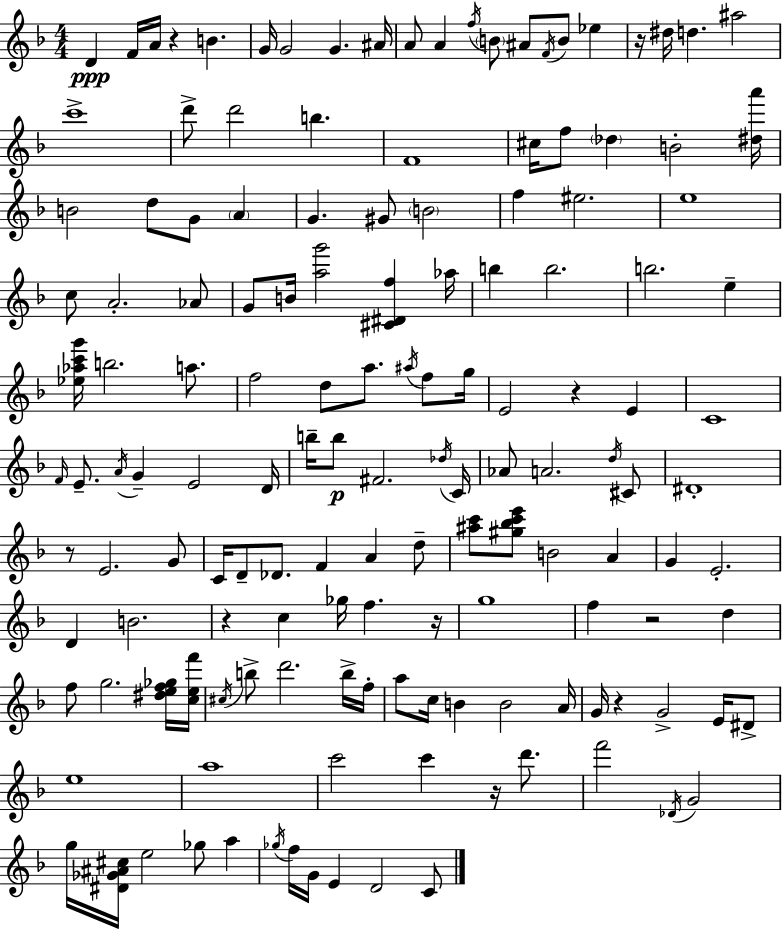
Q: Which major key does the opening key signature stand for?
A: F major